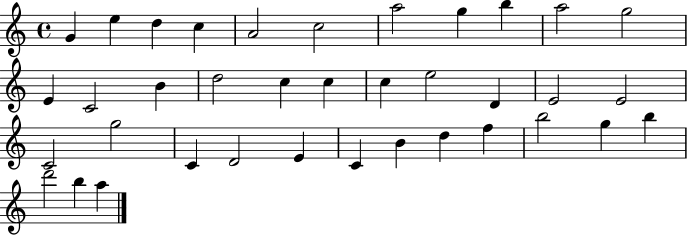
G4/q E5/q D5/q C5/q A4/h C5/h A5/h G5/q B5/q A5/h G5/h E4/q C4/h B4/q D5/h C5/q C5/q C5/q E5/h D4/q E4/h E4/h C4/h G5/h C4/q D4/h E4/q C4/q B4/q D5/q F5/q B5/h G5/q B5/q D6/h B5/q A5/q